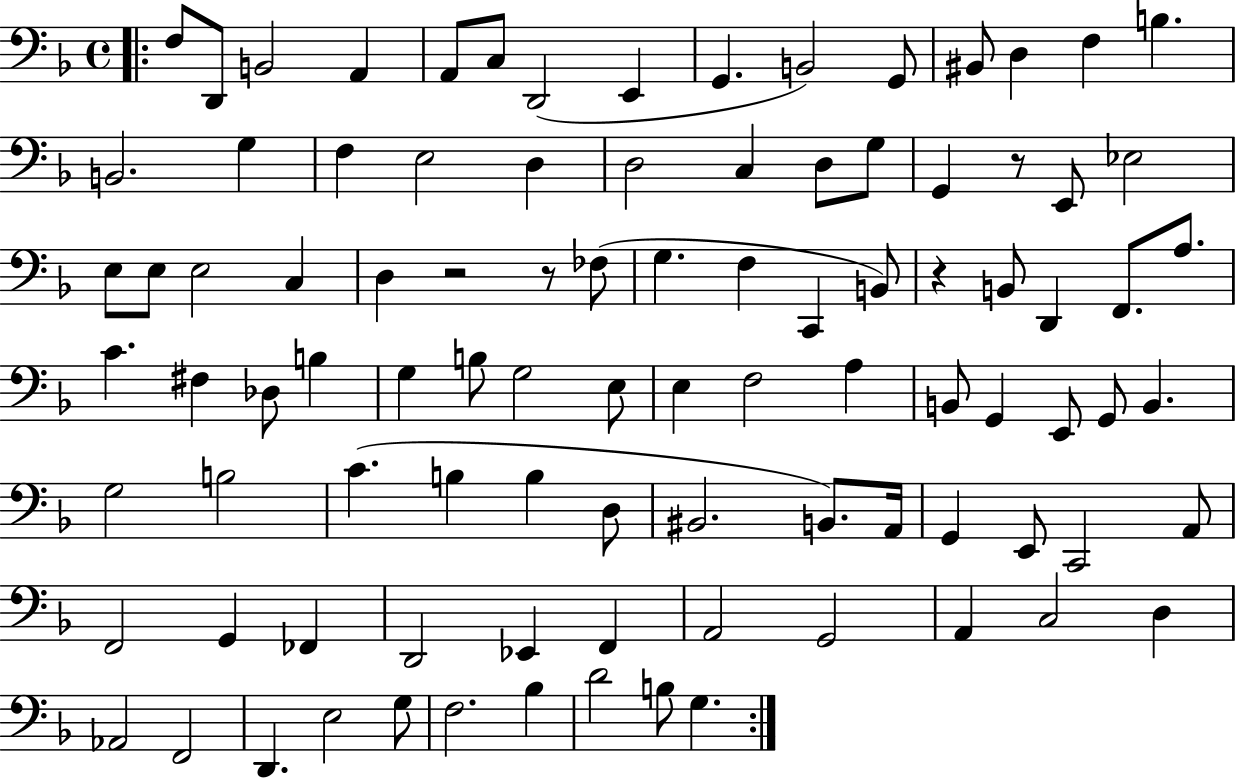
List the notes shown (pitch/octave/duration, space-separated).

F3/e D2/e B2/h A2/q A2/e C3/e D2/h E2/q G2/q. B2/h G2/e B#2/e D3/q F3/q B3/q. B2/h. G3/q F3/q E3/h D3/q D3/h C3/q D3/e G3/e G2/q R/e E2/e Eb3/h E3/e E3/e E3/h C3/q D3/q R/h R/e Fb3/e G3/q. F3/q C2/q B2/e R/q B2/e D2/q F2/e. A3/e. C4/q. F#3/q Db3/e B3/q G3/q B3/e G3/h E3/e E3/q F3/h A3/q B2/e G2/q E2/e G2/e B2/q. G3/h B3/h C4/q. B3/q B3/q D3/e B#2/h. B2/e. A2/s G2/q E2/e C2/h A2/e F2/h G2/q Fb2/q D2/h Eb2/q F2/q A2/h G2/h A2/q C3/h D3/q Ab2/h F2/h D2/q. E3/h G3/e F3/h. Bb3/q D4/h B3/e G3/q.